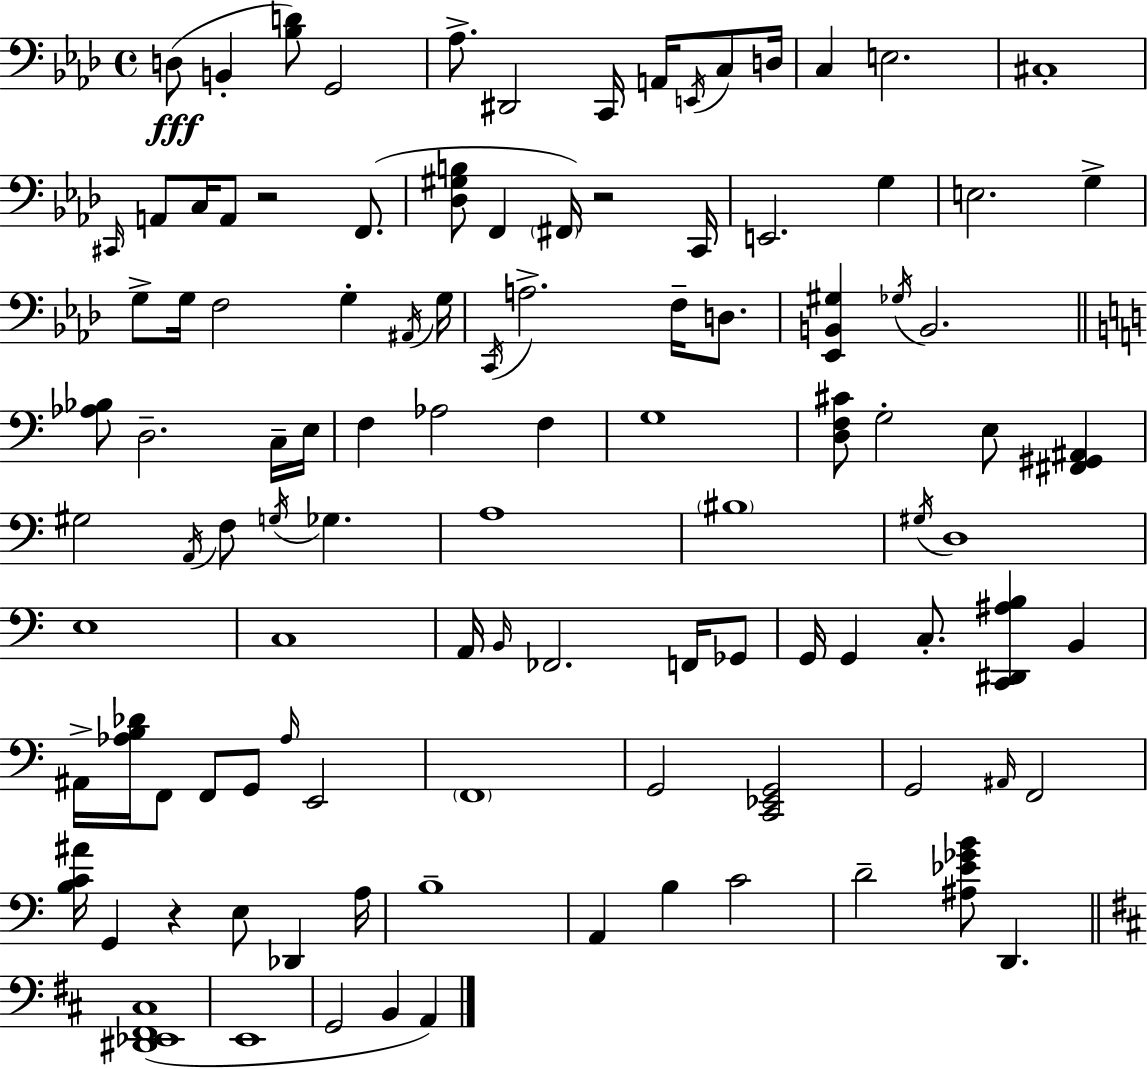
D3/e B2/q [Bb3,D4]/e G2/h Ab3/e. D#2/h C2/s A2/s {E2/s} C3/e D3/s C3/q E3/h. C#3/w {C#2/s} A2/e C3/s A2/e R/h F2/e. [Db3,G#3,B3]/e F2/q F#2/s R/h C2/s E2/h. G3/q E3/h. G3/q G3/e G3/s F3/h G3/q {A#2/s} G3/s {C2/s} A3/h. F3/s D3/e. [Eb2,B2,G#3]/q {Gb3/s} B2/h. [Ab3,Bb3]/e D3/h. C3/s E3/s F3/q Ab3/h F3/q G3/w [D3,F3,C#4]/e G3/h E3/e [F#2,G#2,A#2]/q G#3/h {A2/s} F3/e {G3/s} Gb3/q. A3/w B#3/w {G#3/s} D3/w E3/w C3/w A2/s {B2/s} Fb2/h. F2/s Gb2/e G2/s G2/q C3/e. [C2,D#2,A#3,B3]/q B2/q A#2/s [Ab3,B3,Db4]/s F2/e F2/e G2/e {Ab3/s} E2/h F2/w G2/h [C2,Eb2,G2]/h G2/h {A#2/s} F2/h [B3,C4,A#4]/s G2/q R/q E3/e Db2/q A3/s B3/w A2/q B3/q C4/h D4/h [A#3,Eb4,Gb4,B4]/e D2/q. [D#2,Eb2,F#2,C#3]/w E2/w G2/h B2/q A2/q